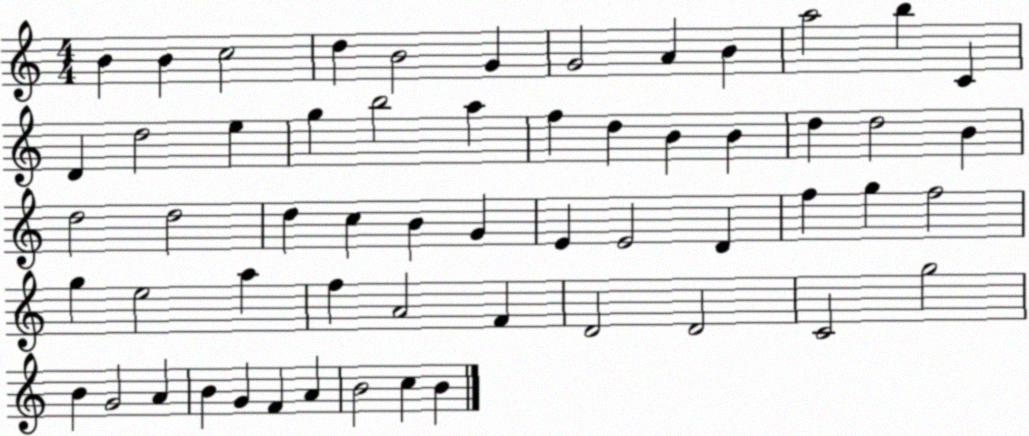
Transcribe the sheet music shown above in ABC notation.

X:1
T:
M:4/4
L:1/8
K:C
B2 B2 c4 | d2 B4 G2 | G4 A2 B2 | a4 b2 C2 |
D2 d4 e2 | g2 b4 a2 | f2 d2 B2 B2 | d2 d4 B2 |
d4 d4 | d2 c2 B2 G2 | E2 E4 D2 | f2 g2 f4 |
g2 e4 a2 | f2 A4 F2 | D4 D4 | C4 g4 |
B2 G4 A2 | B2 G2 F2 A2 | B4 c2 B2 |]